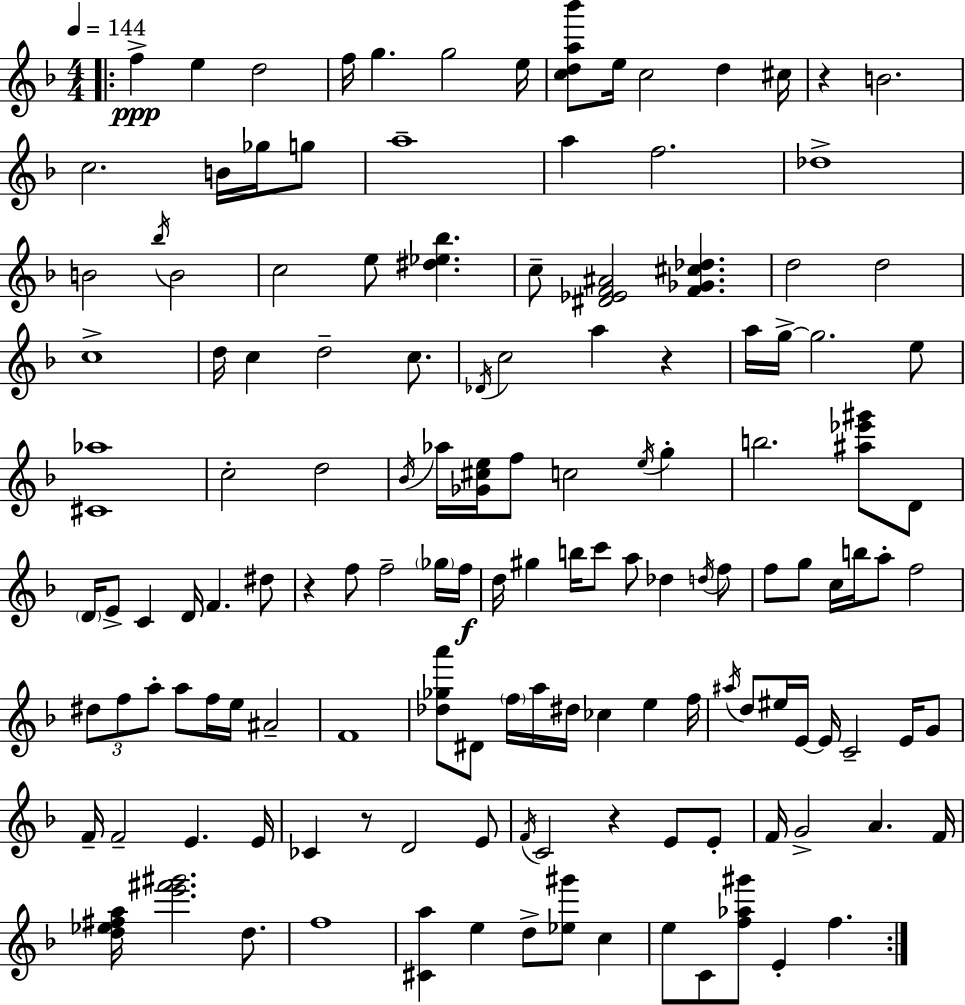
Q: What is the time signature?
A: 4/4